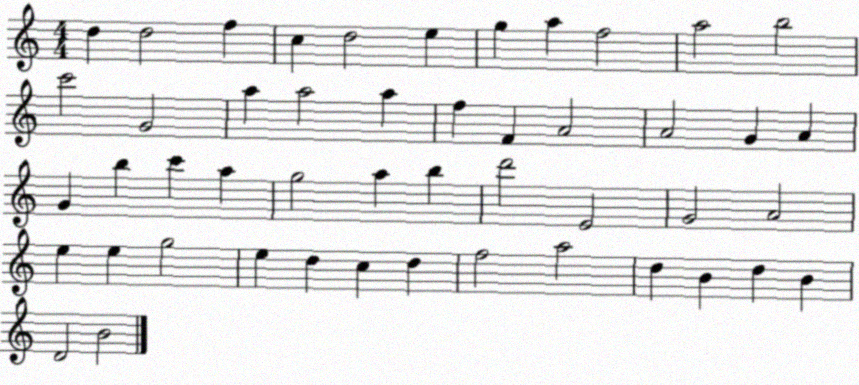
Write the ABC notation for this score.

X:1
T:
M:4/4
L:1/8
K:C
d2 d4 f2 | c2 d4 e2 | g2 a2 f4 | a4 b4 |
c'4 G4 | a2 a4 a2 | f2 F2 A4 | A4 G2 A2 |
G2 b2 c'2 a2 | g4 a2 b2 | d'4 E4 | G4 A4 |
e2 e2 g4 | e2 d2 c2 d2 | f4 a4 | d2 B2 d2 B2 |
D4 B4 |]